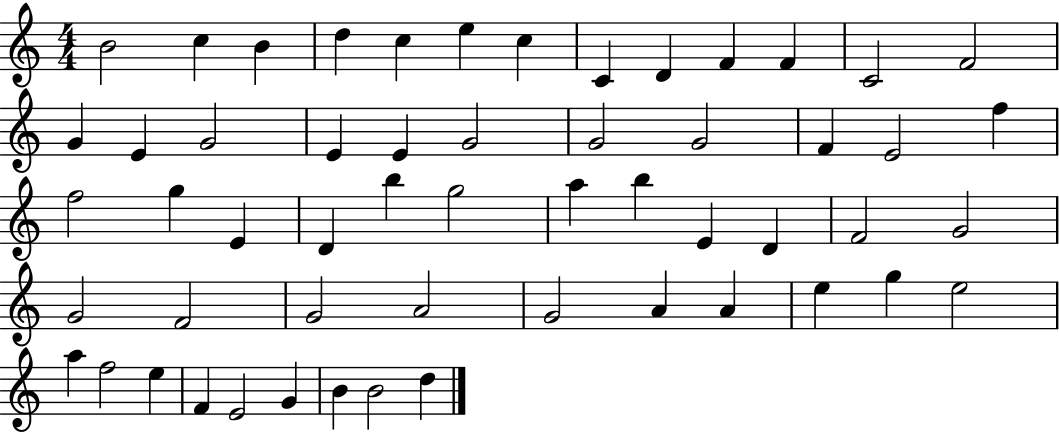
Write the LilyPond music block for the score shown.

{
  \clef treble
  \numericTimeSignature
  \time 4/4
  \key c \major
  b'2 c''4 b'4 | d''4 c''4 e''4 c''4 | c'4 d'4 f'4 f'4 | c'2 f'2 | \break g'4 e'4 g'2 | e'4 e'4 g'2 | g'2 g'2 | f'4 e'2 f''4 | \break f''2 g''4 e'4 | d'4 b''4 g''2 | a''4 b''4 e'4 d'4 | f'2 g'2 | \break g'2 f'2 | g'2 a'2 | g'2 a'4 a'4 | e''4 g''4 e''2 | \break a''4 f''2 e''4 | f'4 e'2 g'4 | b'4 b'2 d''4 | \bar "|."
}